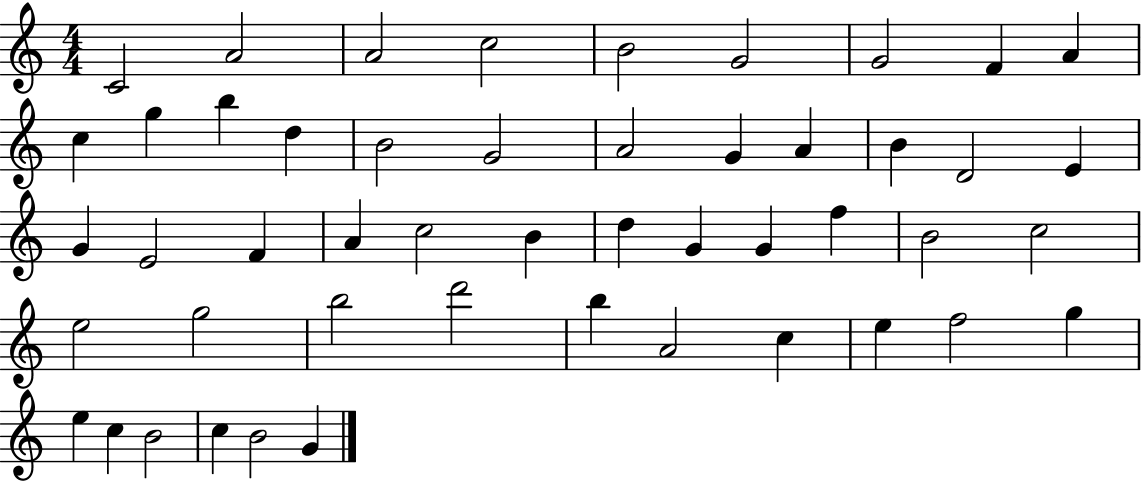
C4/h A4/h A4/h C5/h B4/h G4/h G4/h F4/q A4/q C5/q G5/q B5/q D5/q B4/h G4/h A4/h G4/q A4/q B4/q D4/h E4/q G4/q E4/h F4/q A4/q C5/h B4/q D5/q G4/q G4/q F5/q B4/h C5/h E5/h G5/h B5/h D6/h B5/q A4/h C5/q E5/q F5/h G5/q E5/q C5/q B4/h C5/q B4/h G4/q